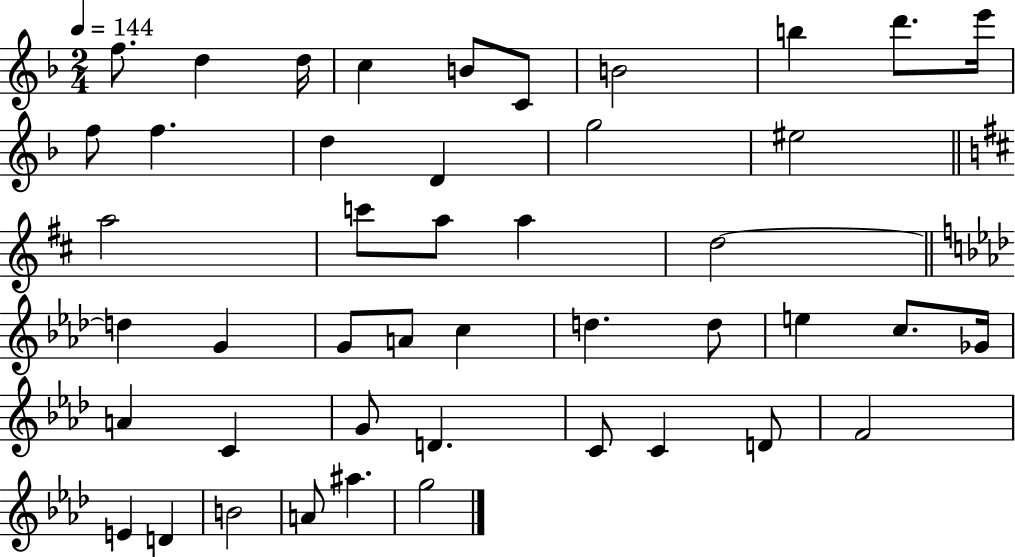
{
  \clef treble
  \numericTimeSignature
  \time 2/4
  \key f \major
  \tempo 4 = 144
  f''8. d''4 d''16 | c''4 b'8 c'8 | b'2 | b''4 d'''8. e'''16 | \break f''8 f''4. | d''4 d'4 | g''2 | eis''2 | \break \bar "||" \break \key d \major a''2 | c'''8 a''8 a''4 | d''2~ | \bar "||" \break \key aes \major d''4 g'4 | g'8 a'8 c''4 | d''4. d''8 | e''4 c''8. ges'16 | \break a'4 c'4 | g'8 d'4. | c'8 c'4 d'8 | f'2 | \break e'4 d'4 | b'2 | a'8 ais''4. | g''2 | \break \bar "|."
}